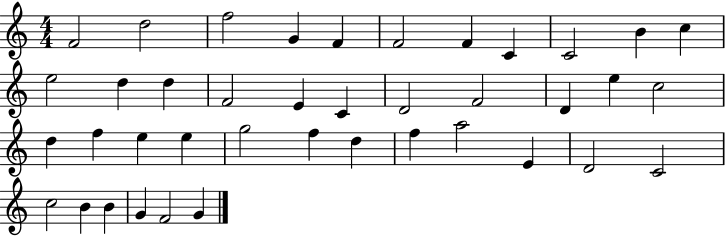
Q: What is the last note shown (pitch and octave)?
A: G4